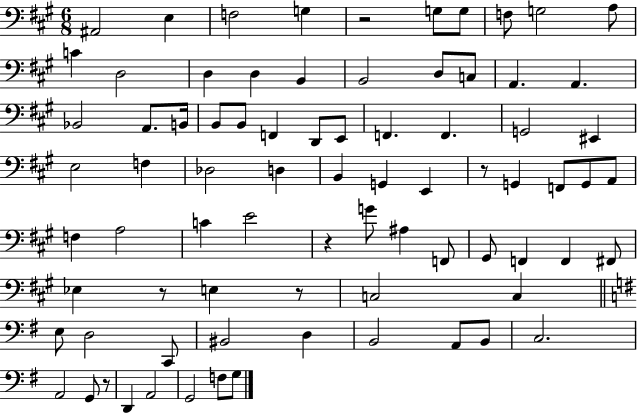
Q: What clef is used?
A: bass